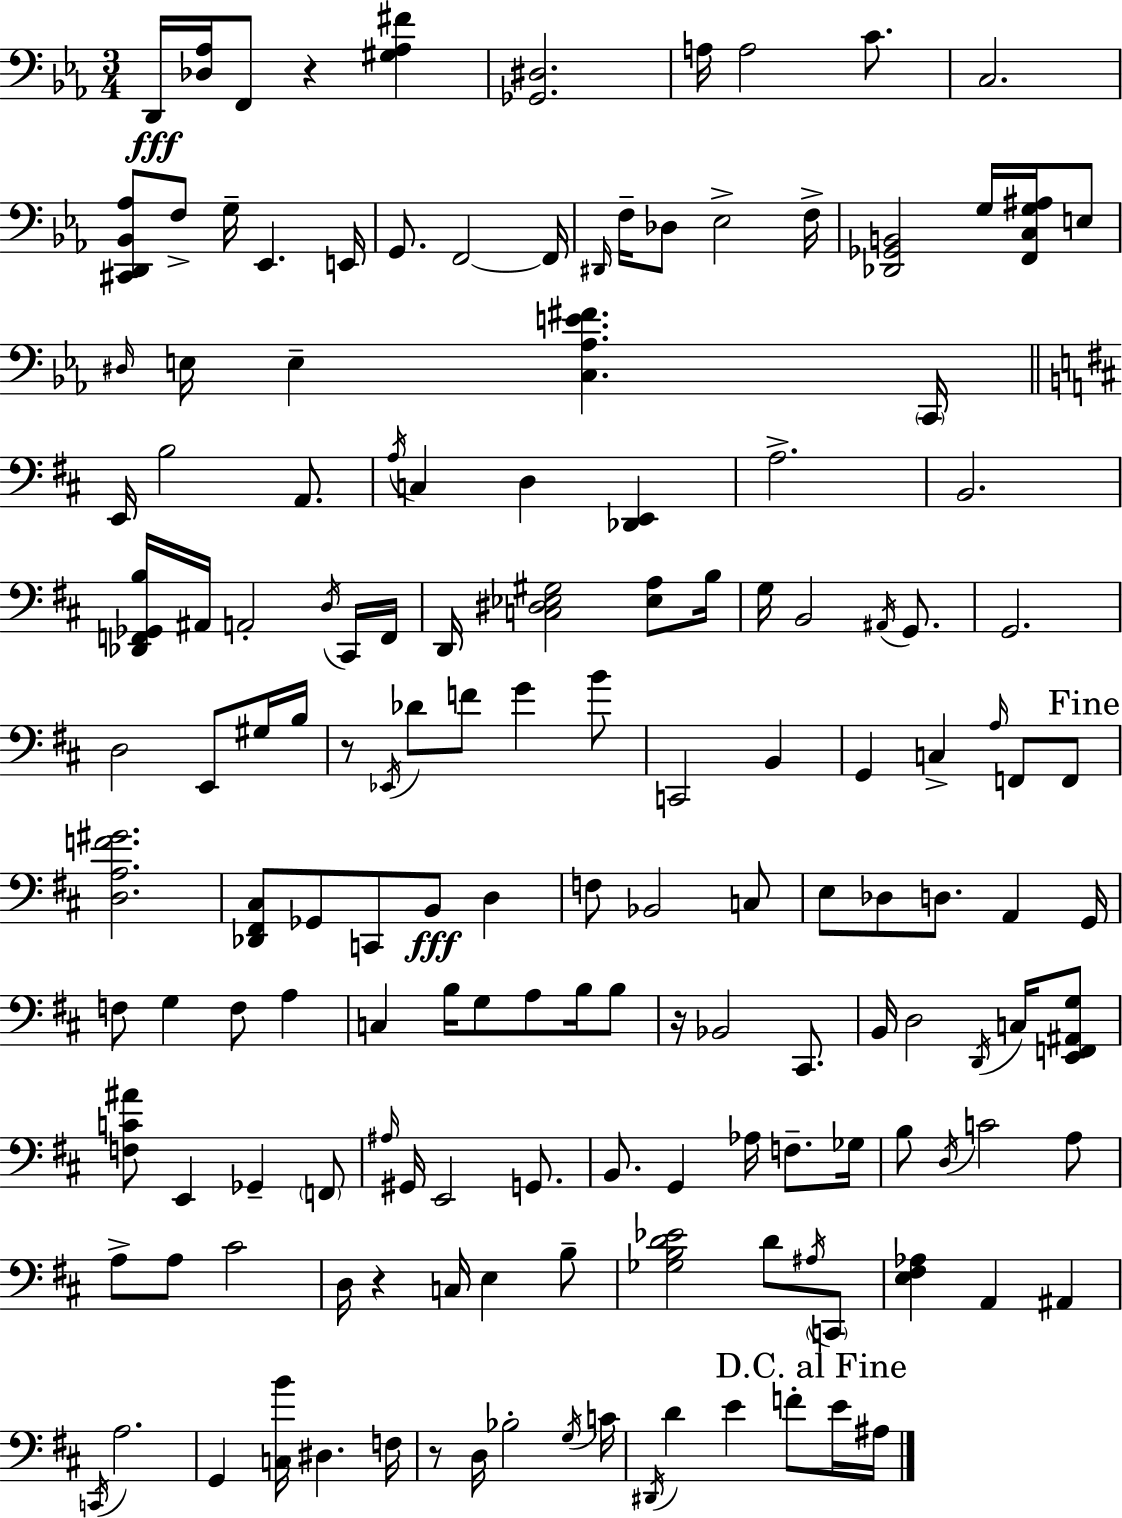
D2/s [Db3,Ab3]/s F2/e R/q [G#3,Ab3,F#4]/q [Gb2,D#3]/h. A3/s A3/h C4/e. C3/h. [C#2,D2,Bb2,Ab3]/e F3/e G3/s Eb2/q. E2/s G2/e. F2/h F2/s {D#2/s} F3/s Db3/e Eb3/h F3/s [Db2,Gb2,B2]/h G3/s [F2,C3,G3,A#3]/s E3/e {D#3/s} E3/s E3/q [C3,Ab3,E4,F#4]/q. C2/s E2/s B3/h A2/e. {A3/s} C3/q D3/q [Db2,E2]/q A3/h. B2/h. [Db2,F2,Gb2,B3]/s A#2/s A2/h {D3/s} C#2/s F2/s D2/s [C3,D#3,Eb3,G#3]/h [Eb3,A3]/e B3/s G3/s B2/h {A#2/s} G2/e. G2/h. D3/h E2/e G#3/s B3/s R/e {Eb2/s} Db4/e F4/e G4/q B4/e C2/h B2/q G2/q C3/q {A3/s} F2/e F2/e [D3,A3,F4,G#4]/h. [Db2,F#2,C#3]/e Gb2/e C2/e B2/e D3/q F3/e Bb2/h C3/e E3/e Db3/e D3/e. A2/q G2/s F3/e G3/q F3/e A3/q C3/q B3/s G3/e A3/e B3/s B3/e R/s Bb2/h C#2/e. B2/s D3/h {D2/s} C3/s [E2,F2,A#2,G3]/e [F3,C4,A#4]/e E2/q Gb2/q F2/e {A#3/s} G#2/s E2/h G2/e. B2/e. G2/q Ab3/s F3/e. Gb3/s B3/e {D3/s} C4/h A3/e A3/e A3/e C#4/h D3/s R/q C3/s E3/q B3/e [Gb3,B3,D4,Eb4]/h D4/e {A#3/s} C2/e [E3,F#3,Ab3]/q A2/q A#2/q {C2/s} A3/h. G2/q [C3,B4]/s D#3/q. F3/s R/e D3/s Bb3/h {G3/s} C4/s {D#2/s} D4/q E4/q F4/e E4/s A#3/s